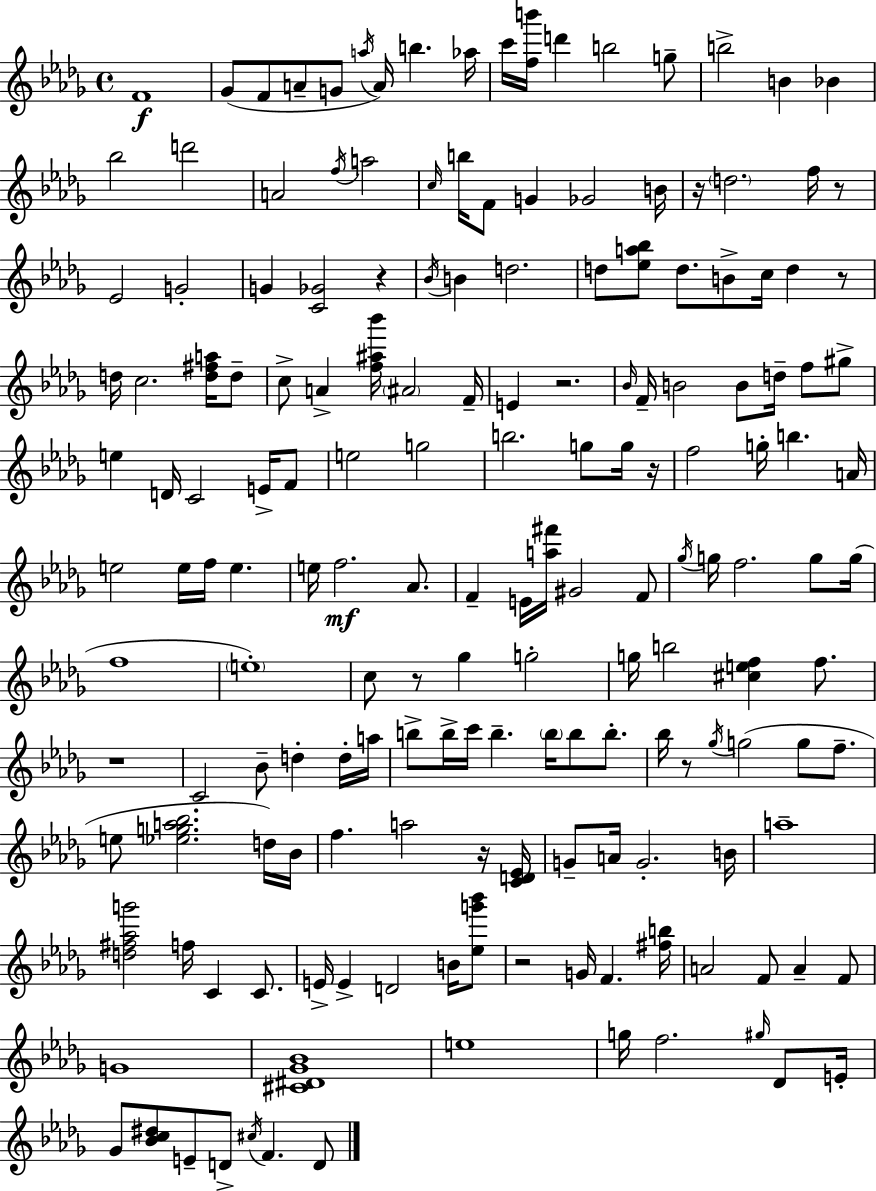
{
  \clef treble
  \time 4/4
  \defaultTimeSignature
  \key bes \minor
  f'1\f | ges'8( f'8 a'8-- g'8 \acciaccatura { a''16 } a'16) b''4. aes''16 | c'''16 <f'' b'''>16 d'''4 b''2 g''8-- | b''2-> b'4 bes'4 | \break bes''2 d'''2 | a'2 \acciaccatura { f''16 } a''2 | \grace { c''16 } b''16 f'8 g'4 ges'2 b'16 | r16 \parenthesize d''2. f''16 r8 | \break ees'2 g'2-. | g'4 <c' ges'>2 r4 | \acciaccatura { bes'16 } b'4 d''2. | d''8 <ees'' a'' bes''>8 d''8. b'8-> c''16 d''4 r8 | \break d''16 c''2. <d'' fis'' a''>16 d''8-- | c''8-> a'4-> <f'' ais'' bes'''>16 \parenthesize ais'2 f'16-- | e'4 r2. | \grace { bes'16 } f'16-- b'2 b'8 d''16-- f''8 gis''8-> | \break e''4 d'16 c'2 e'16-> f'8 | e''2 g''2 | b''2. g''8 g''16 r16 | f''2 g''16-. b''4. a'16 | \break e''2 e''16 f''16 e''4. | e''16 f''2.\mf aes'8. | f'4-- e'16 <a'' fis'''>16 gis'2 f'8 | \acciaccatura { ges''16 } g''16 f''2. g''8 g''16( | \break f''1 | \parenthesize e''1-.) | c''8 r8 ges''4 g''2-. | g''16 b''2 <cis'' e'' f''>4 f''8. | \break r1 | c'2 bes'8-- d''4-. d''16-. a''16 | b''8-> b''16-> c'''16 b''4.-- \parenthesize b''16 b''8 b''8.-. | bes''16 r8 \acciaccatura { ges''16 } g''2( g''8 f''8.-- | \break e''8 <ees'' g'' a'' bes''>2. d''16) bes'16 | f''4. a''2 r16 <c' d' ees'>16 | g'8-- a'16 g'2.-. b'16 | a''1-- | \break <d'' fis'' aes'' g'''>2 f''16 c'4 c'8. | e'16-> e'4-> d'2 b'16 <ees'' g''' bes'''>8 | r2 g'16 f'4. <fis'' b''>16 | a'2 f'8 a'4-- f'8 | \break g'1 | <cis' dis' ges' bes'>1 | e''1 | g''16 f''2. \grace { gis''16 } des'8 e'16-. | \break ges'8 <bes' c'' dis''>8 e'8-- d'8-> \acciaccatura { cis''16 } f'4. d'8 | \bar "|."
}